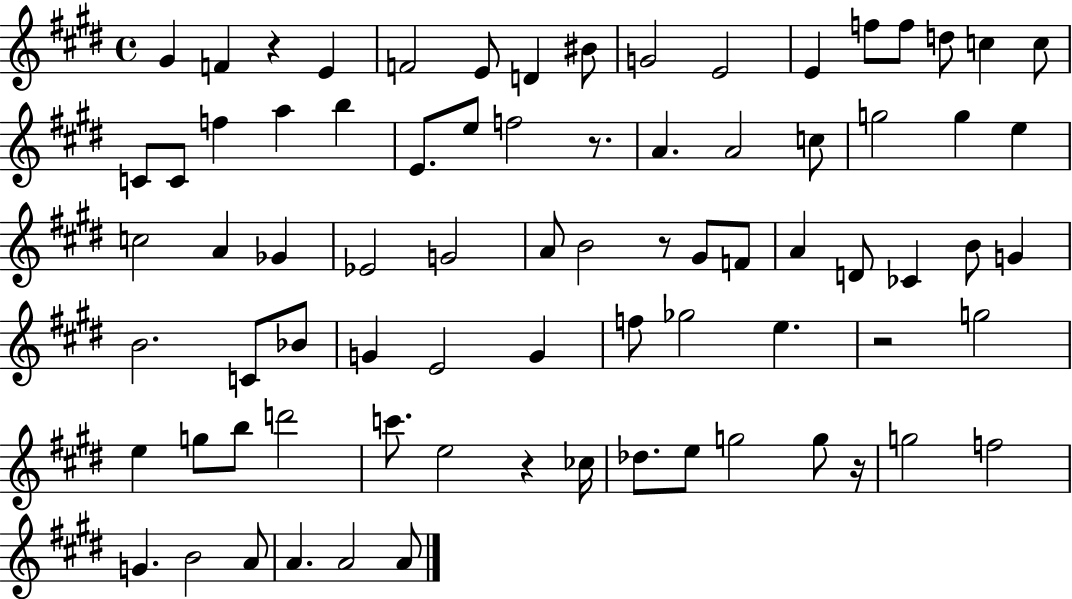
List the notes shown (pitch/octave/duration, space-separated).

G#4/q F4/q R/q E4/q F4/h E4/e D4/q B#4/e G4/h E4/h E4/q F5/e F5/e D5/e C5/q C5/e C4/e C4/e F5/q A5/q B5/q E4/e. E5/e F5/h R/e. A4/q. A4/h C5/e G5/h G5/q E5/q C5/h A4/q Gb4/q Eb4/h G4/h A4/e B4/h R/e G#4/e F4/e A4/q D4/e Cb4/q B4/e G4/q B4/h. C4/e Bb4/e G4/q E4/h G4/q F5/e Gb5/h E5/q. R/h G5/h E5/q G5/e B5/e D6/h C6/e. E5/h R/q Cb5/s Db5/e. E5/e G5/h G5/e R/s G5/h F5/h G4/q. B4/h A4/e A4/q. A4/h A4/e